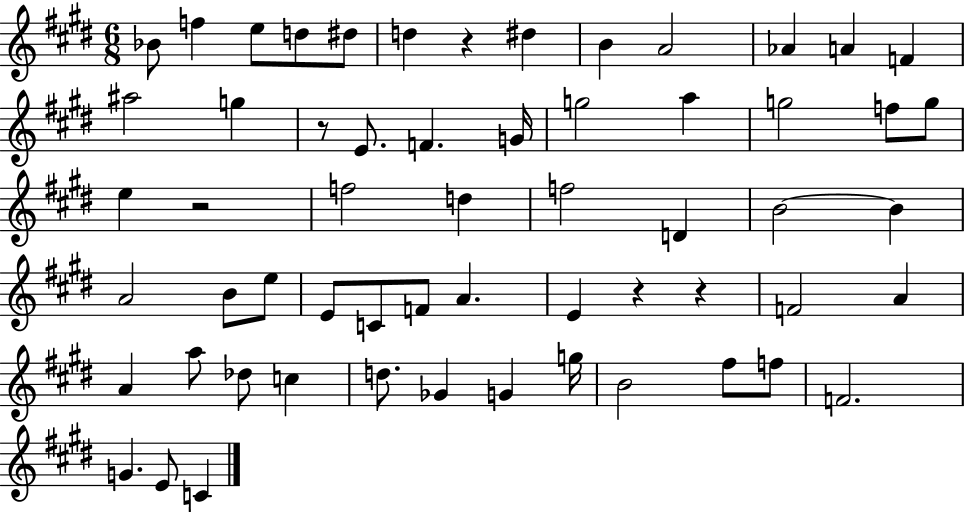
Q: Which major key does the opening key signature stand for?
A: E major